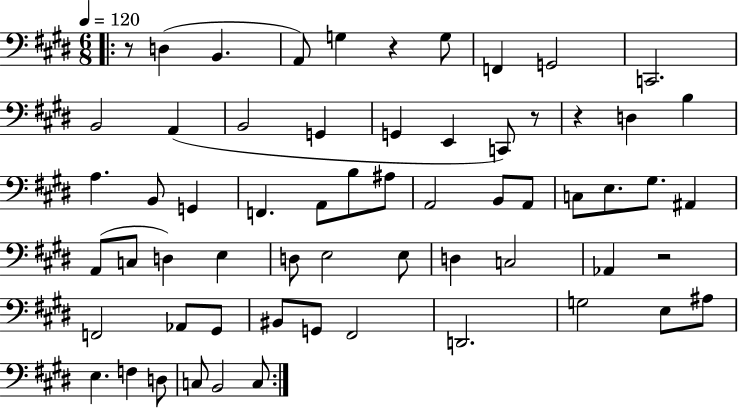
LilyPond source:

{
  \clef bass
  \numericTimeSignature
  \time 6/8
  \key e \major
  \tempo 4 = 120
  \repeat volta 2 { \bar ".|:" r8 d4( b,4. | a,8) g4 r4 g8 | f,4 g,2 | c,2. | \break b,2 a,4( | b,2 g,4 | g,4 e,4 c,8) r8 | r4 d4 b4 | \break a4. b,8 g,4 | f,4. a,8 b8 ais8 | a,2 b,8 a,8 | c8 e8. gis8. ais,4 | \break a,8( c8 d4) e4 | d8 e2 e8 | d4 c2 | aes,4 r2 | \break f,2 aes,8 gis,8 | bis,8 g,8 fis,2 | d,2. | g2 e8 ais8 | \break e4. f4 d8 | c8 b,2 c8 | }
}